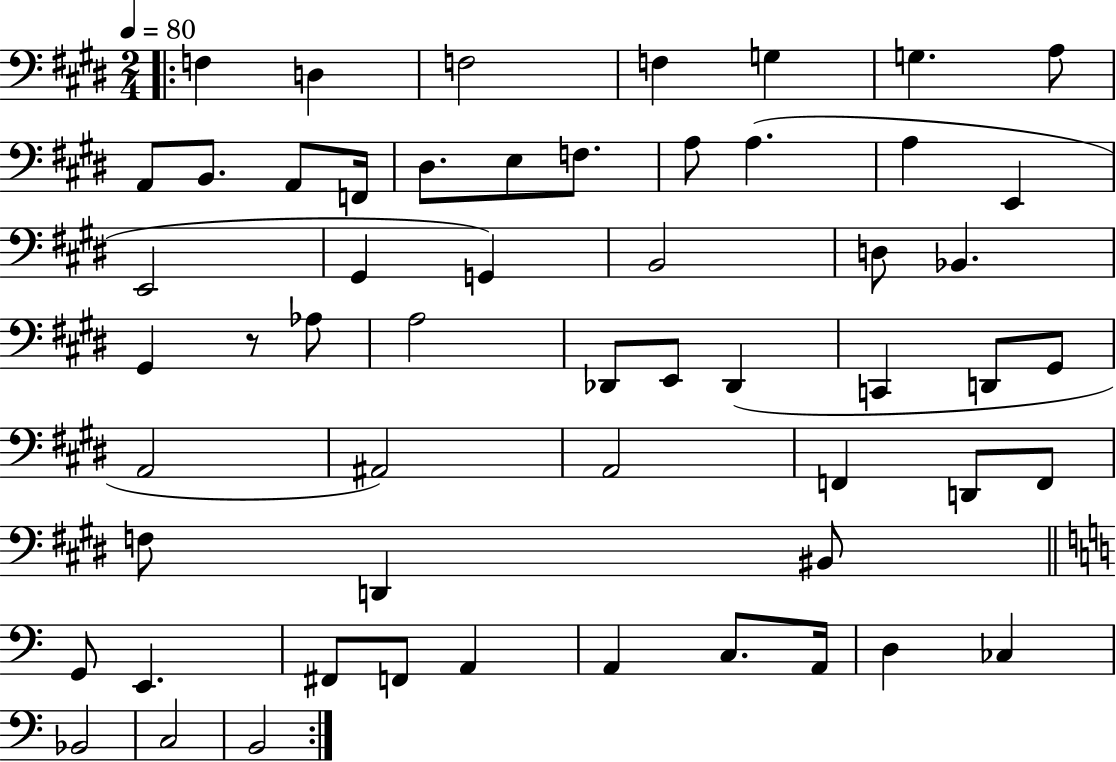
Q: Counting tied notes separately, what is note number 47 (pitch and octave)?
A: A2